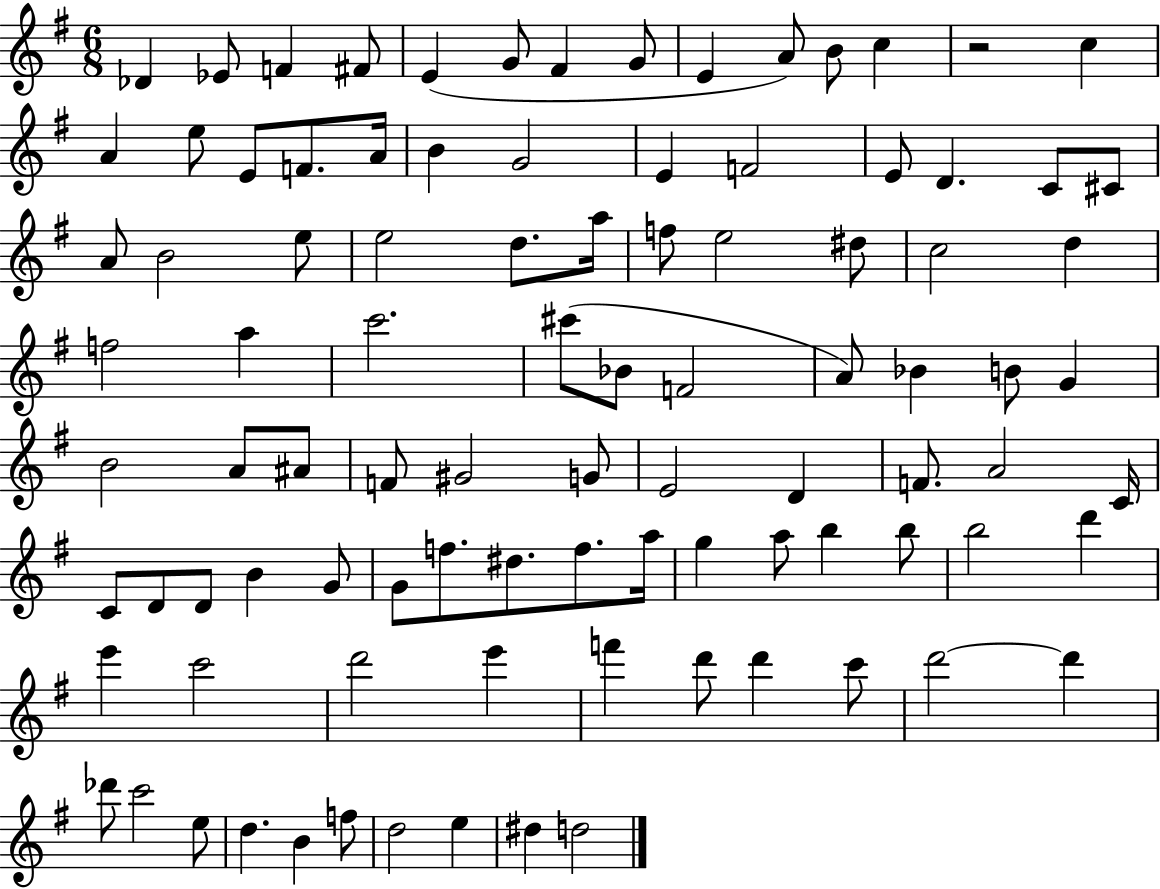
{
  \clef treble
  \numericTimeSignature
  \time 6/8
  \key g \major
  des'4 ees'8 f'4 fis'8 | e'4( g'8 fis'4 g'8 | e'4 a'8) b'8 c''4 | r2 c''4 | \break a'4 e''8 e'8 f'8. a'16 | b'4 g'2 | e'4 f'2 | e'8 d'4. c'8 cis'8 | \break a'8 b'2 e''8 | e''2 d''8. a''16 | f''8 e''2 dis''8 | c''2 d''4 | \break f''2 a''4 | c'''2. | cis'''8( bes'8 f'2 | a'8) bes'4 b'8 g'4 | \break b'2 a'8 ais'8 | f'8 gis'2 g'8 | e'2 d'4 | f'8. a'2 c'16 | \break c'8 d'8 d'8 b'4 g'8 | g'8 f''8. dis''8. f''8. a''16 | g''4 a''8 b''4 b''8 | b''2 d'''4 | \break e'''4 c'''2 | d'''2 e'''4 | f'''4 d'''8 d'''4 c'''8 | d'''2~ d'''4 | \break des'''8 c'''2 e''8 | d''4. b'4 f''8 | d''2 e''4 | dis''4 d''2 | \break \bar "|."
}